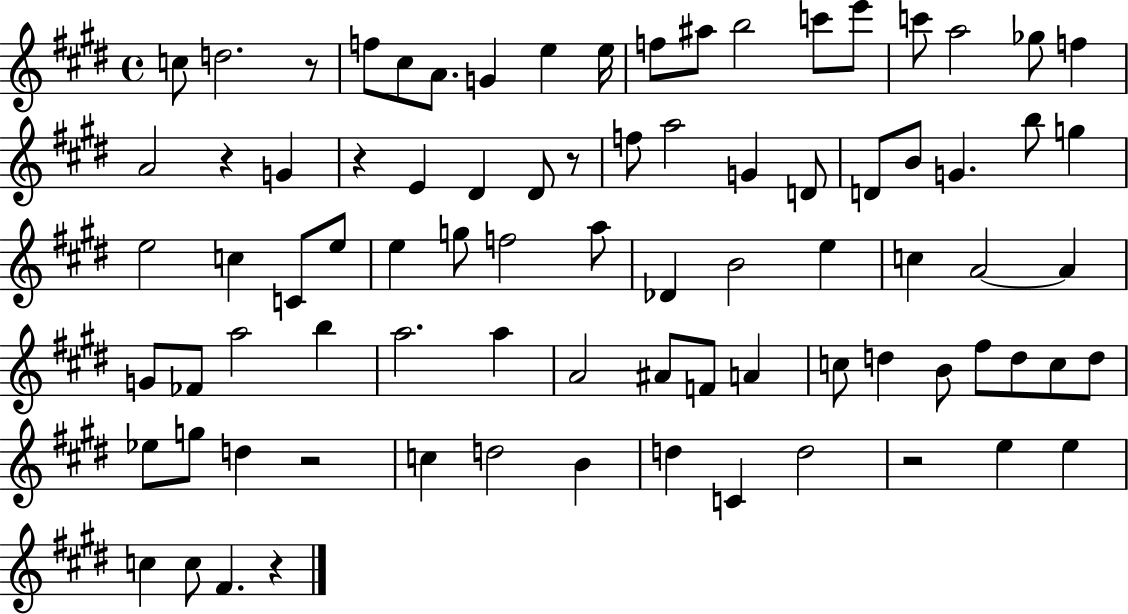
X:1
T:
M:C
L:1/8
K:E
=c =d6 z | =f c A3/2 =G2 e2 e/2 | =f ^a b4 =c' e' | =c' a4 _g =f2 |
A4 z2 =G2 | z2 E2 D2 D z | =f a4 =G2 =D | =D B =G3 b =g2 |
e4 =c2 =C e | e2 =g =f4 a | _D2 B4 e2 | =c2 A4- A2 |
=G _F a4 b2 | a6 a2 | A4 ^A =F =A2 | =c =d2 B f =d =c =d |
_e =g =d2 z4 | =c2 =d4 B2 | =d2 =C2 =d4 | z4 e2 e2 |
=c2 =c F3 z2 |]